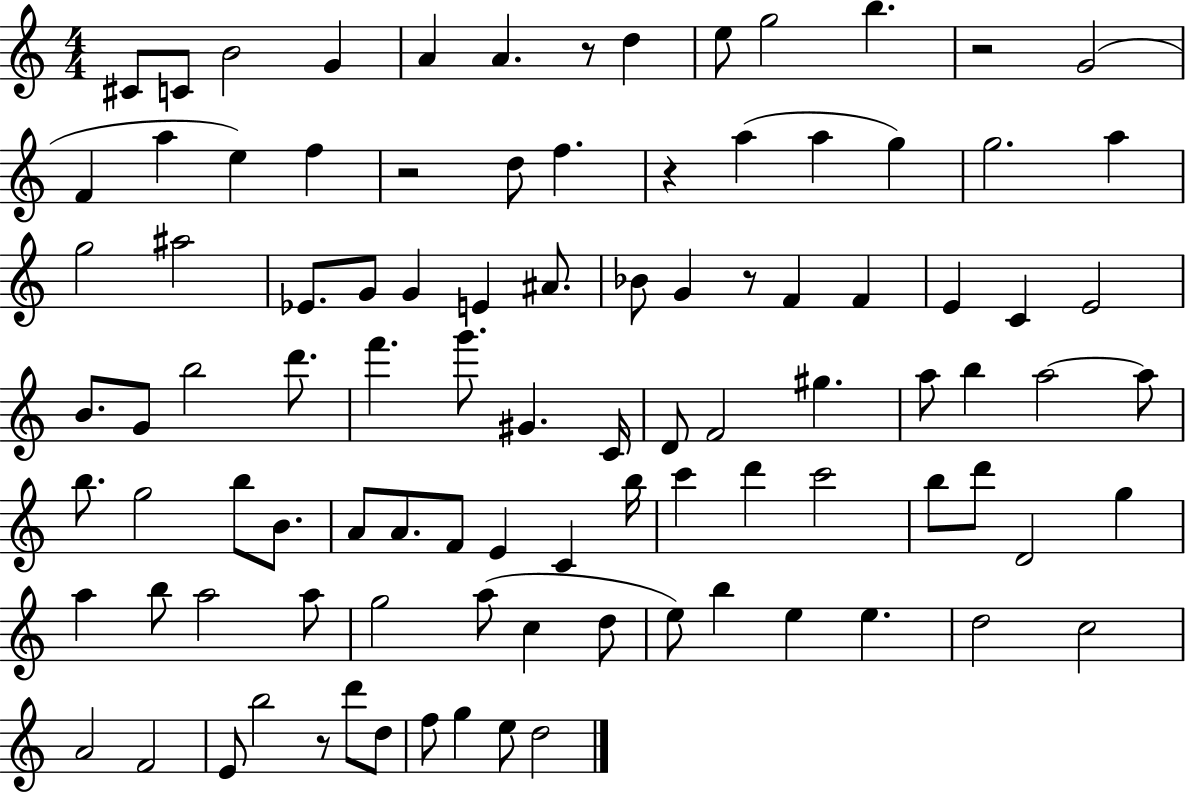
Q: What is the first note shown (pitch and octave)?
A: C#4